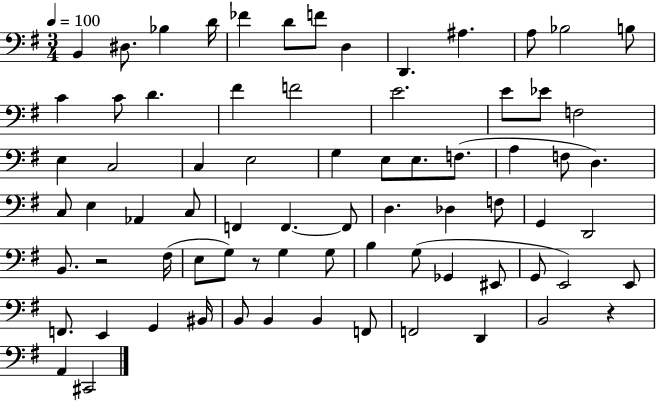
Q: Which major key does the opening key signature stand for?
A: G major